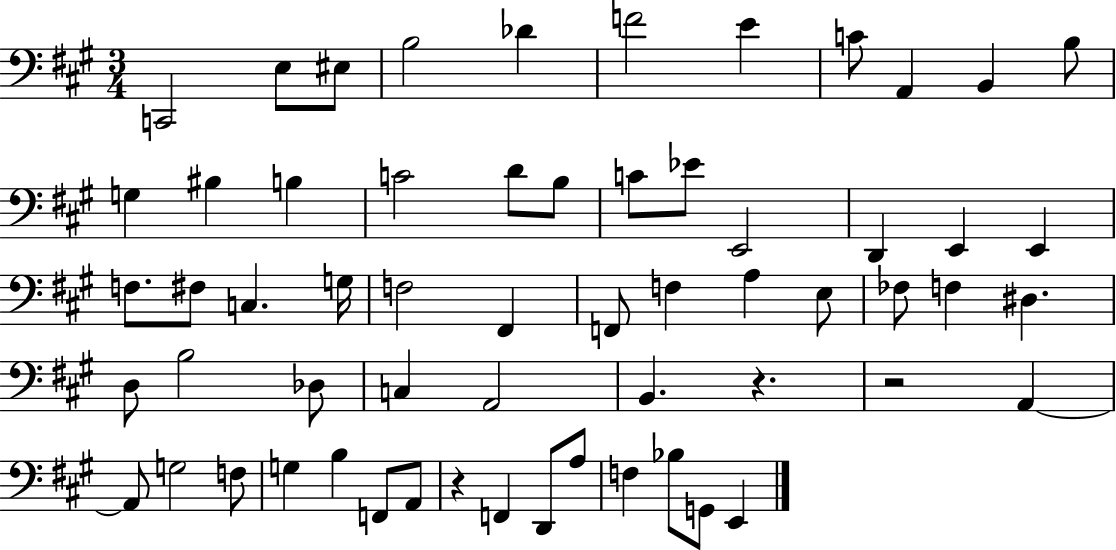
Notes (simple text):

C2/h E3/e E#3/e B3/h Db4/q F4/h E4/q C4/e A2/q B2/q B3/e G3/q B#3/q B3/q C4/h D4/e B3/e C4/e Eb4/e E2/h D2/q E2/q E2/q F3/e. F#3/e C3/q. G3/s F3/h F#2/q F2/e F3/q A3/q E3/e Fb3/e F3/q D#3/q. D3/e B3/h Db3/e C3/q A2/h B2/q. R/q. R/h A2/q A2/e G3/h F3/e G3/q B3/q F2/e A2/e R/q F2/q D2/e A3/e F3/q Bb3/e G2/e E2/q